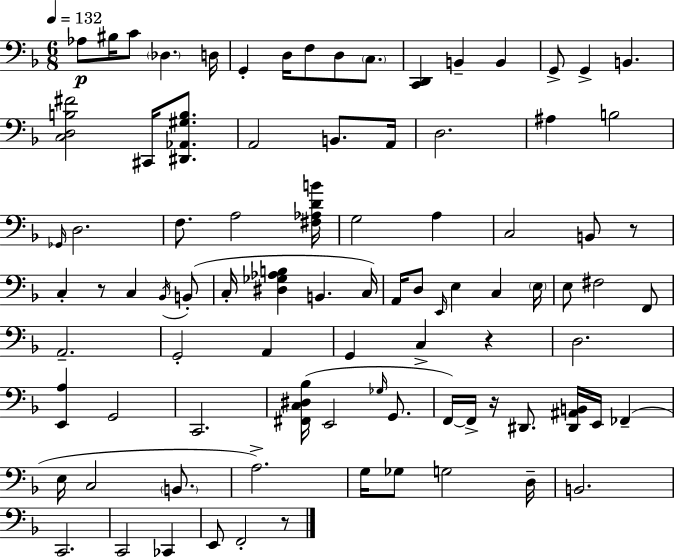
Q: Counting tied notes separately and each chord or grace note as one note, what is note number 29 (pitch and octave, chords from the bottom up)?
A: A3